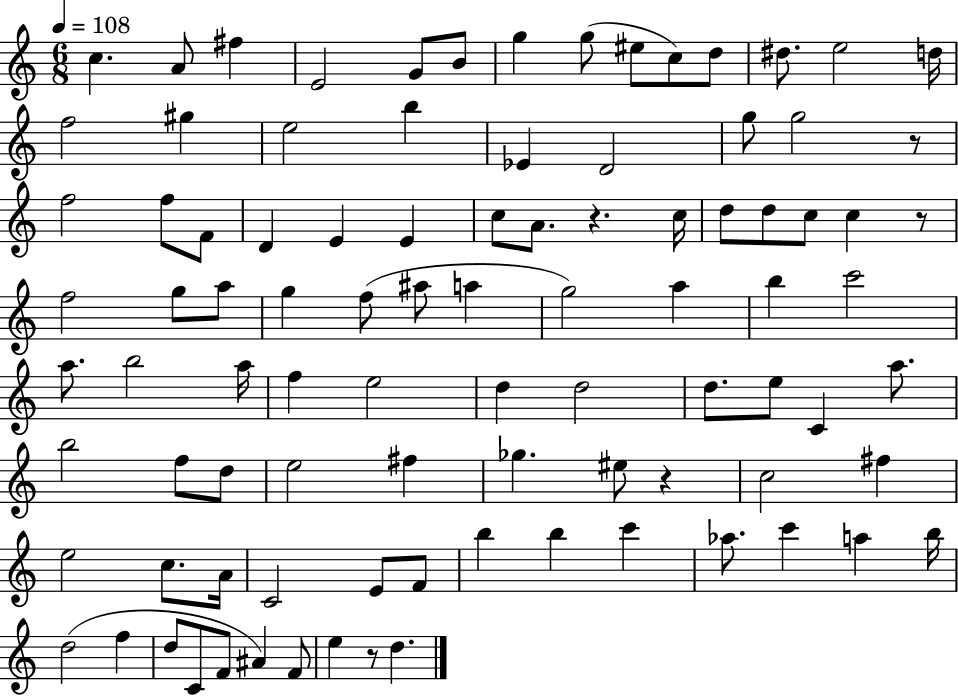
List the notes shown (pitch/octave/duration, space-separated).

C5/q. A4/e F#5/q E4/h G4/e B4/e G5/q G5/e E#5/e C5/e D5/e D#5/e. E5/h D5/s F5/h G#5/q E5/h B5/q Eb4/q D4/h G5/e G5/h R/e F5/h F5/e F4/e D4/q E4/q E4/q C5/e A4/e. R/q. C5/s D5/e D5/e C5/e C5/q R/e F5/h G5/e A5/e G5/q F5/e A#5/e A5/q G5/h A5/q B5/q C6/h A5/e. B5/h A5/s F5/q E5/h D5/q D5/h D5/e. E5/e C4/q A5/e. B5/h F5/e D5/e E5/h F#5/q Gb5/q. E#5/e R/q C5/h F#5/q E5/h C5/e. A4/s C4/h E4/e F4/e B5/q B5/q C6/q Ab5/e. C6/q A5/q B5/s D5/h F5/q D5/e C4/e F4/e A#4/q F4/e E5/q R/e D5/q.